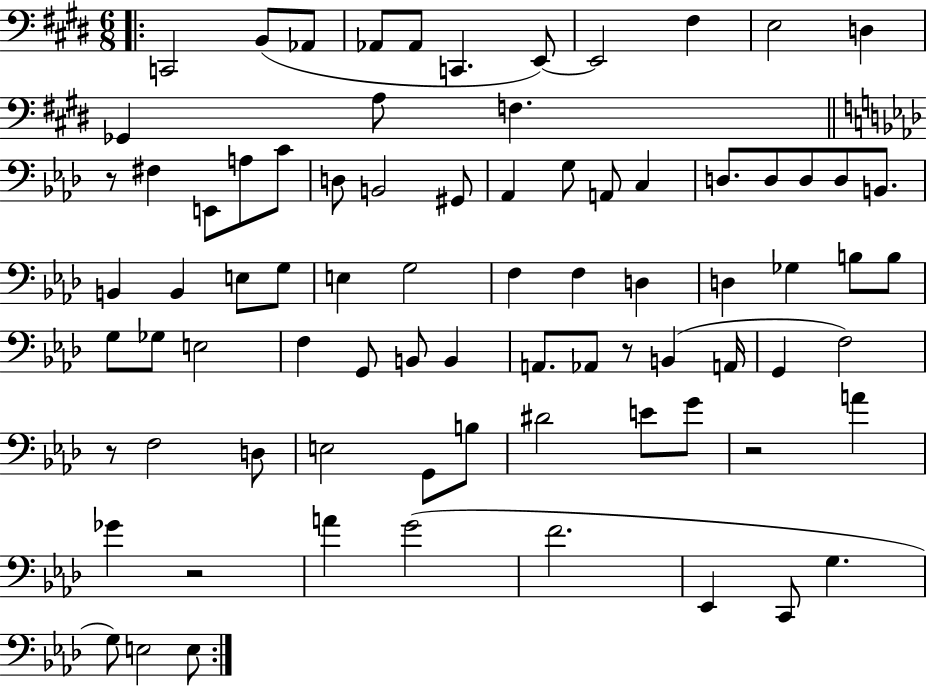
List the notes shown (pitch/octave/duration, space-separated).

C2/h B2/e Ab2/e Ab2/e Ab2/e C2/q. E2/e E2/h F#3/q E3/h D3/q Gb2/q A3/e F3/q. R/e F#3/q E2/e A3/e C4/e D3/e B2/h G#2/e Ab2/q G3/e A2/e C3/q D3/e. D3/e D3/e D3/e B2/e. B2/q B2/q E3/e G3/e E3/q G3/h F3/q F3/q D3/q D3/q Gb3/q B3/e B3/e G3/e Gb3/e E3/h F3/q G2/e B2/e B2/q A2/e. Ab2/e R/e B2/q A2/s G2/q F3/h R/e F3/h D3/e E3/h G2/e B3/e D#4/h E4/e G4/e R/h A4/q Gb4/q R/h A4/q G4/h F4/h. Eb2/q C2/e G3/q. G3/e E3/h E3/e